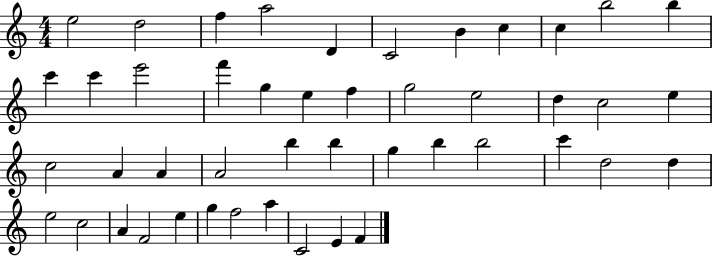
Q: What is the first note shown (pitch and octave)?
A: E5